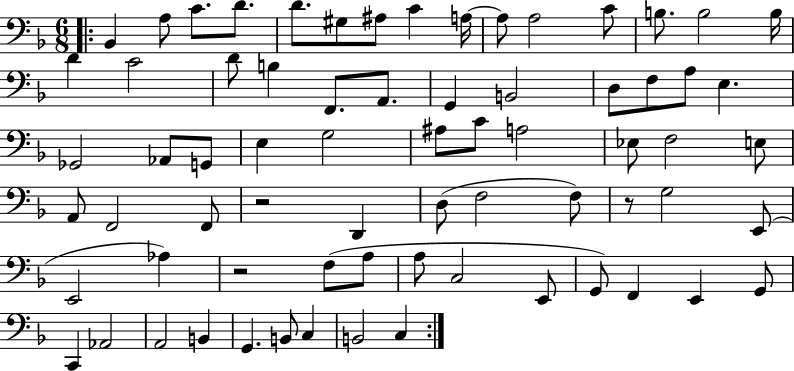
{
  \clef bass
  \numericTimeSignature
  \time 6/8
  \key f \major
  \repeat volta 2 { \bar ".|:" bes,4 a8 c'8. d'8. | d'8. gis8 ais8 c'4 a16~ | a8 a2 c'8 | b8. b2 b16 | \break d'4 c'2 | d'8 b4 f,8. a,8. | g,4 b,2 | d8 f8 a8 e4. | \break ges,2 aes,8 g,8 | e4 g2 | ais8 c'8 a2 | ees8 f2 e8 | \break a,8 f,2 f,8 | r2 d,4 | d8( f2 f8) | r8 g2 e,8( | \break e,2 aes4) | r2 f8( a8 | a8 c2 e,8 | g,8) f,4 e,4 g,8 | \break c,4 aes,2 | a,2 b,4 | g,4. b,8 c4 | b,2 c4 | \break }
}